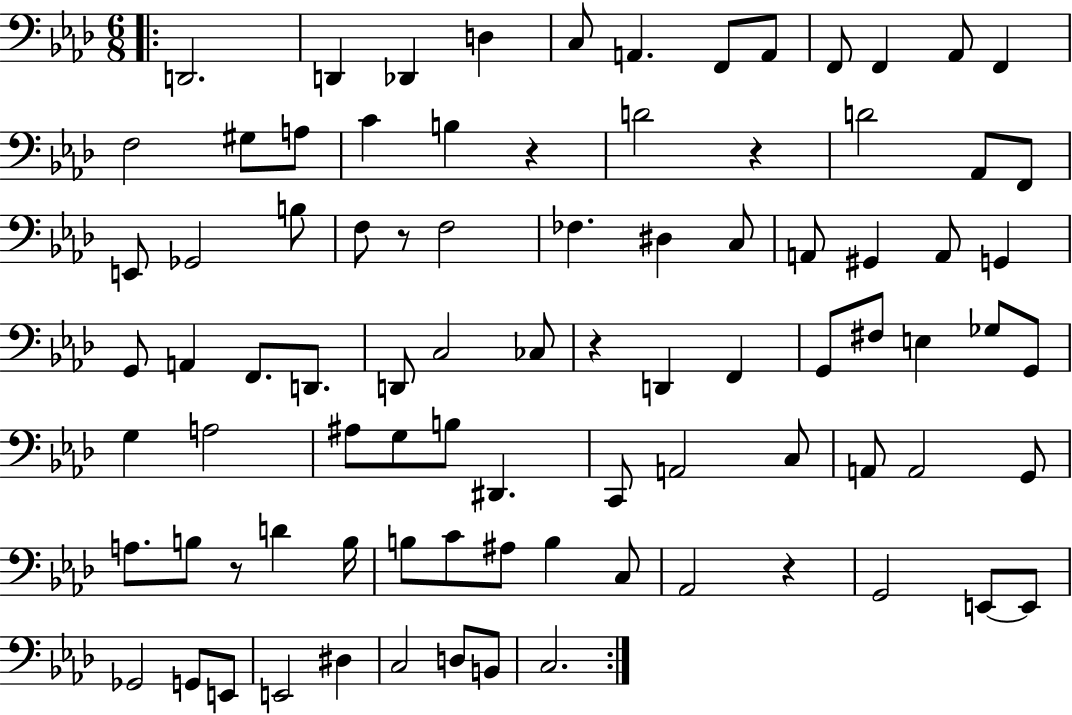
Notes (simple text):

D2/h. D2/q Db2/q D3/q C3/e A2/q. F2/e A2/e F2/e F2/q Ab2/e F2/q F3/h G#3/e A3/e C4/q B3/q R/q D4/h R/q D4/h Ab2/e F2/e E2/e Gb2/h B3/e F3/e R/e F3/h Fb3/q. D#3/q C3/e A2/e G#2/q A2/e G2/q G2/e A2/q F2/e. D2/e. D2/e C3/h Cb3/e R/q D2/q F2/q G2/e F#3/e E3/q Gb3/e G2/e G3/q A3/h A#3/e G3/e B3/e D#2/q. C2/e A2/h C3/e A2/e A2/h G2/e A3/e. B3/e R/e D4/q B3/s B3/e C4/e A#3/e B3/q C3/e Ab2/h R/q G2/h E2/e E2/e Gb2/h G2/e E2/e E2/h D#3/q C3/h D3/e B2/e C3/h.